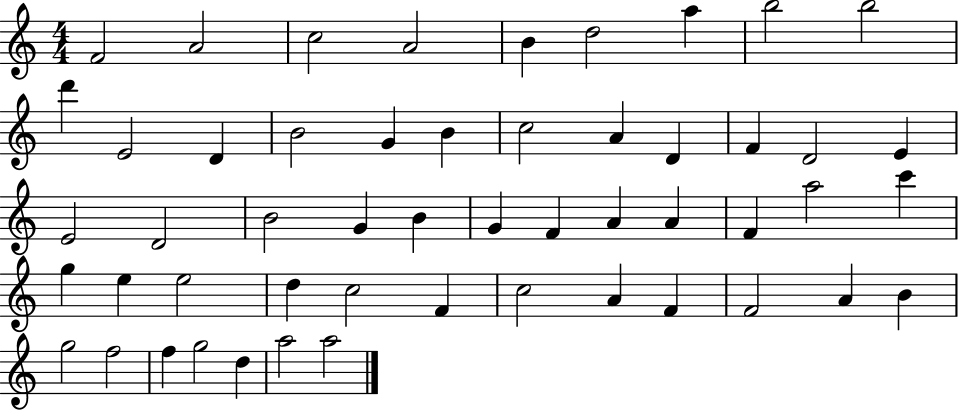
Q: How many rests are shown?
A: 0